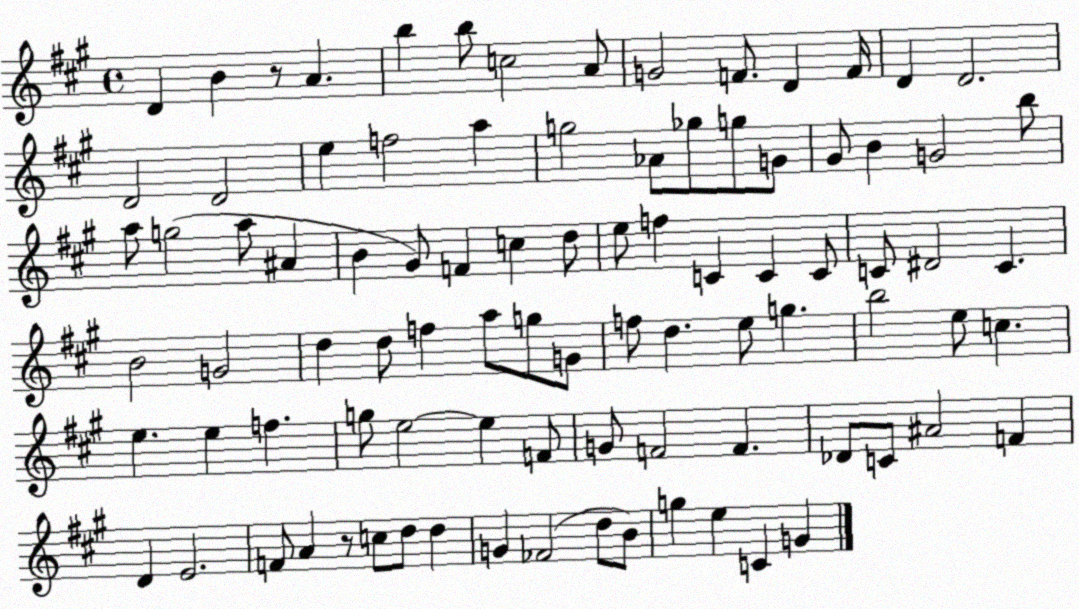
X:1
T:
M:C
L:1/8
K:A
D2 B2 z A3 | b2 b =c4 A | =G4 =F3/2 D2 =F/2 | D2 D6 |
D4 D4 | e2 =f4 a2 | =g4 _A _g =g =G | G B2 =G4 b |
a (=g4 a ^A2 | B2 G) =F2 =c2 d | e =f2 =C2 =C2 =C | =C ^D4 =C3 |
B4 =G4 | d2 d =f2 a =g =G | =f d3 e =g3 | b4 e =c3 |
e3 e2 =f3 | =g e4- e2 =F | =G =F4 =F3 | _D =C ^A4 =F2 |
D2 E6 | =F A2 z =c d d2 | =G2 (_F4 d B) | =g2 e2 =C2 =G2 |]